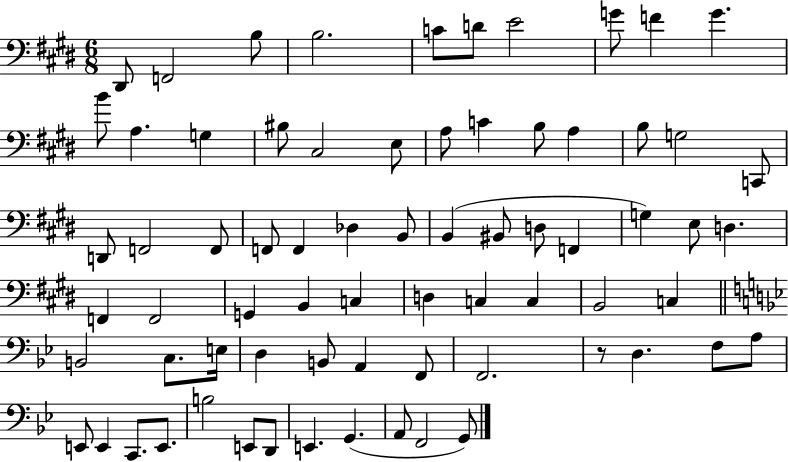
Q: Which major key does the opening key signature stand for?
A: E major